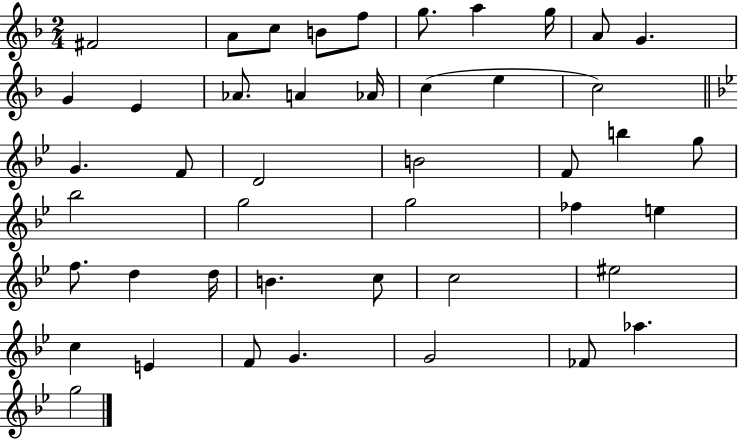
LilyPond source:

{
  \clef treble
  \numericTimeSignature
  \time 2/4
  \key f \major
  fis'2 | a'8 c''8 b'8 f''8 | g''8. a''4 g''16 | a'8 g'4. | \break g'4 e'4 | aes'8. a'4 aes'16 | c''4( e''4 | c''2) | \break \bar "||" \break \key g \minor g'4. f'8 | d'2 | b'2 | f'8 b''4 g''8 | \break bes''2 | g''2 | g''2 | fes''4 e''4 | \break f''8. d''4 d''16 | b'4. c''8 | c''2 | eis''2 | \break c''4 e'4 | f'8 g'4. | g'2 | fes'8 aes''4. | \break g''2 | \bar "|."
}